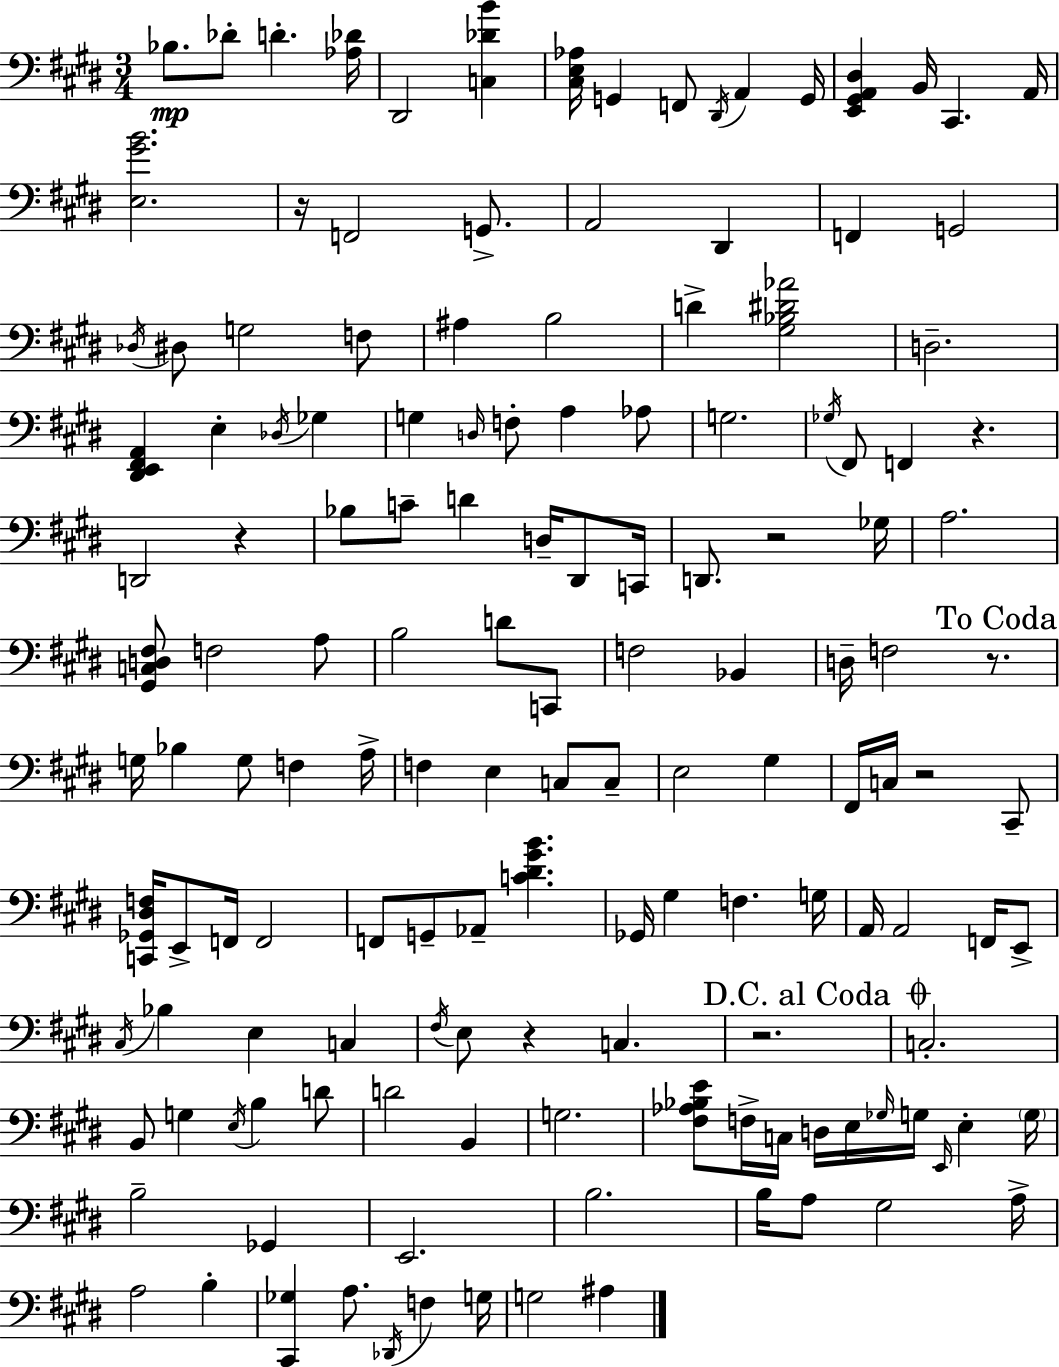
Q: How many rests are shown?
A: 8